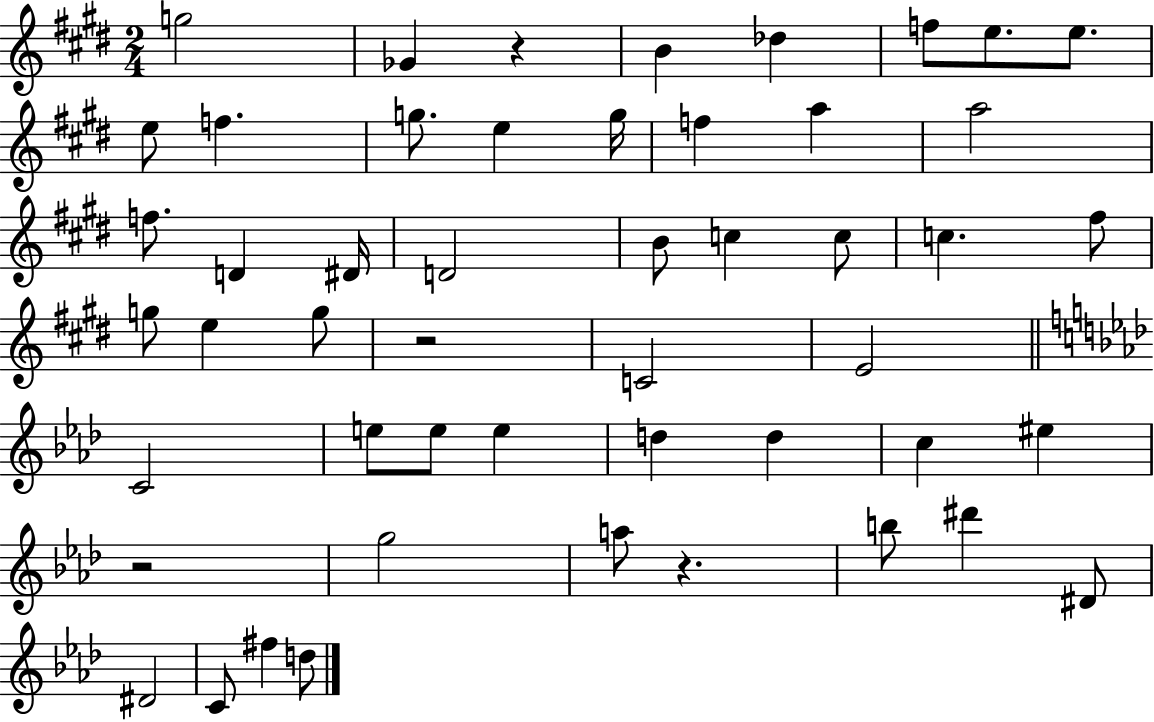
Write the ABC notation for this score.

X:1
T:
M:2/4
L:1/8
K:E
=g4 | _G2 z2 | B2 _d2 | =f e3/2 e3/2 |
e =f3 | =g3/2 e2 =g/2 | =f2 a2 | a4 |
=f3/2 =D2 ^D/2 | =D4 | B =c2 =c | =c3 f |
=g e2 =g | z4 | =C4 | E4 ||
K:Ab
C4 | =e =e =e2 | =d2 =d2 | c2 ^e2 |
z4 | g4 | =a z3 | =b ^d'2 ^D |
^D4 | C ^f2 =d |]